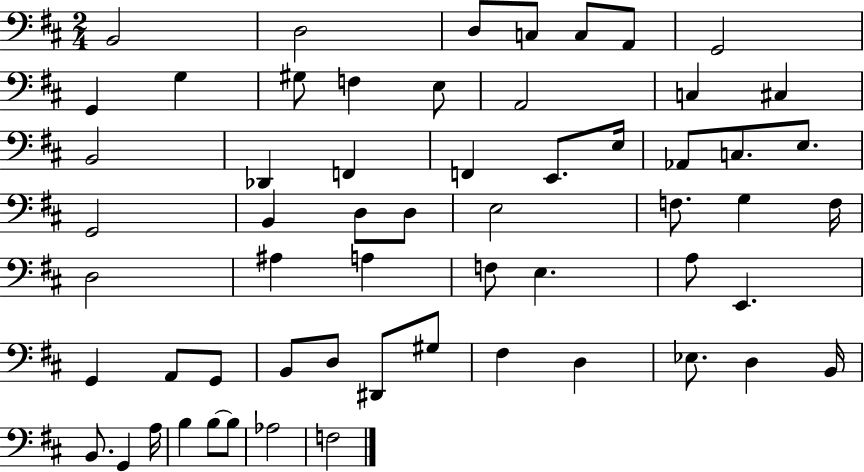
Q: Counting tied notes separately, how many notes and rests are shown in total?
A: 59